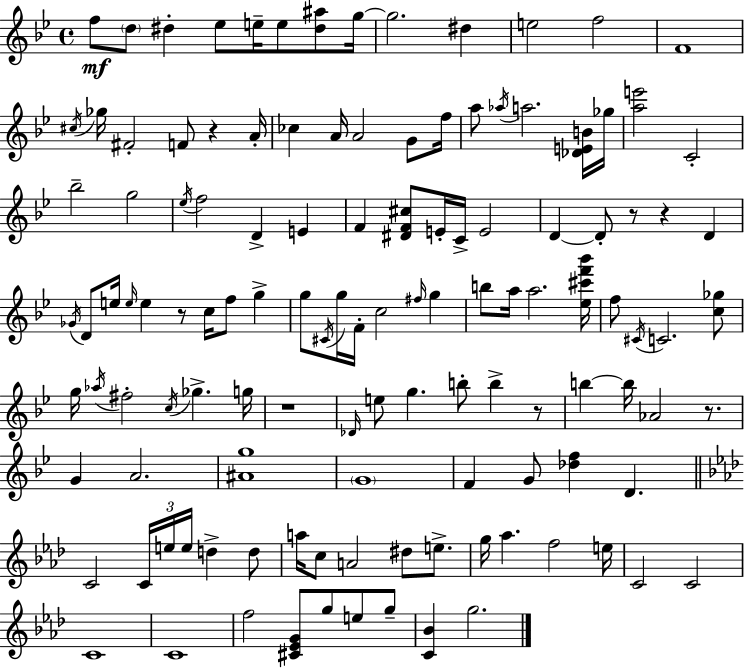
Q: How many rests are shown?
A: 7